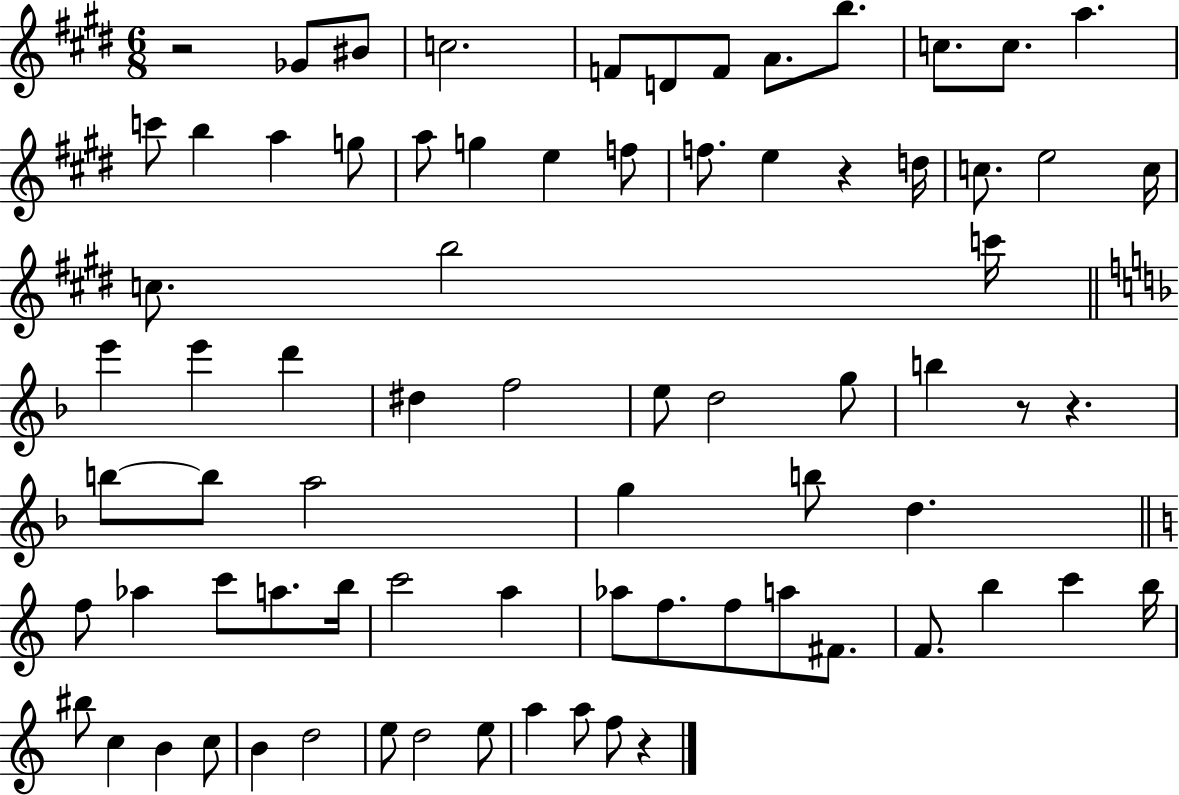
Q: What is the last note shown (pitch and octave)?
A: F5